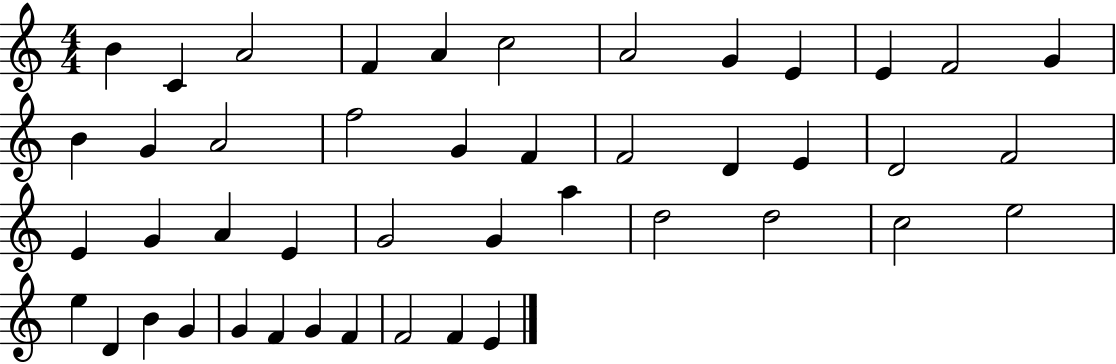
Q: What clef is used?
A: treble